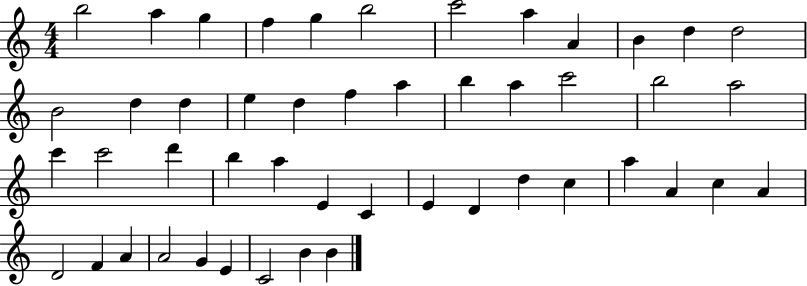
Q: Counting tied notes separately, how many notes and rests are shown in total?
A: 48